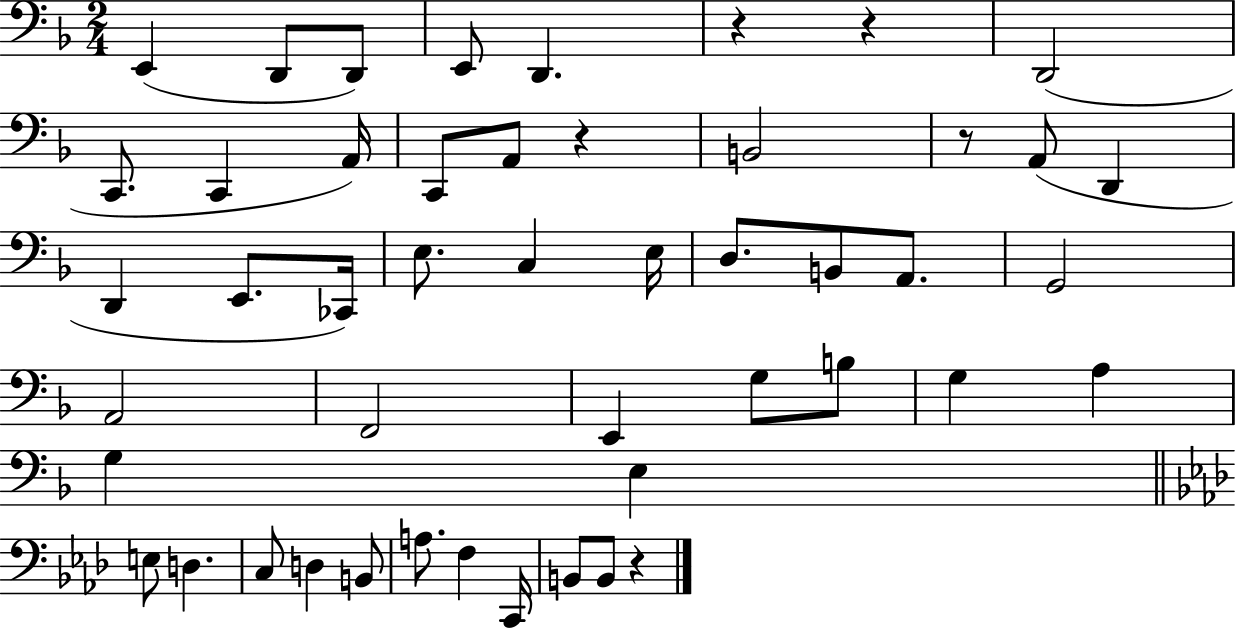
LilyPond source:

{
  \clef bass
  \numericTimeSignature
  \time 2/4
  \key f \major
  e,4( d,8 d,8) | e,8 d,4. | r4 r4 | d,2( | \break c,8. c,4 a,16) | c,8 a,8 r4 | b,2 | r8 a,8( d,4 | \break d,4 e,8. ces,16) | e8. c4 e16 | d8. b,8 a,8. | g,2 | \break a,2 | f,2 | e,4 g8 b8 | g4 a4 | \break g4 e4 | \bar "||" \break \key aes \major e8 d4. | c8 d4 b,8 | a8. f4 c,16 | b,8 b,8 r4 | \break \bar "|."
}